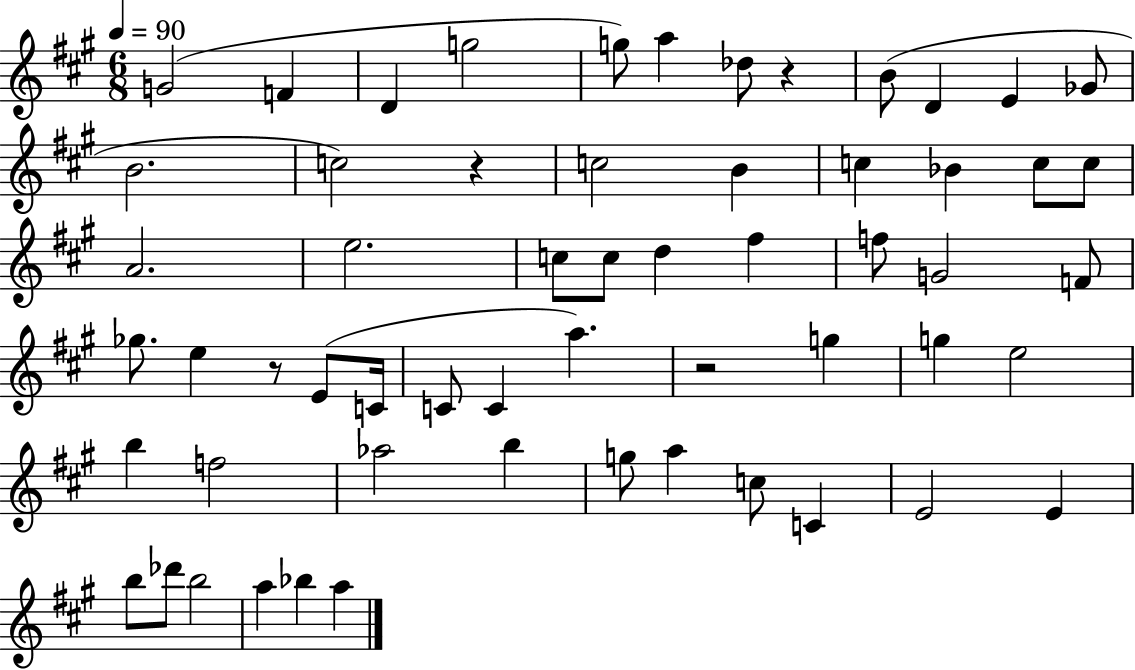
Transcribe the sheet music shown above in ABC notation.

X:1
T:
M:6/8
L:1/8
Q:1/4=90
K:A
(=G4 =F2 | D2 =g4 | =g) a2 _d z2 | (B D2 E2 _G |
B6 | =c4) z2 | =c4 B2 | =c2 _B2 =c =c |
A6 | e6 | =c =c d2 f2 | =f =G4 =F |
_g3/2 e2 z (E =C/2 | =C =C2 a3) | z4 =g2 | =g2 e4 |
b2 =f4 | _a4 b2 | =g a2 =c =C2 | E4 E2 |
b _d' b4 | a2 _b2 a2 |]